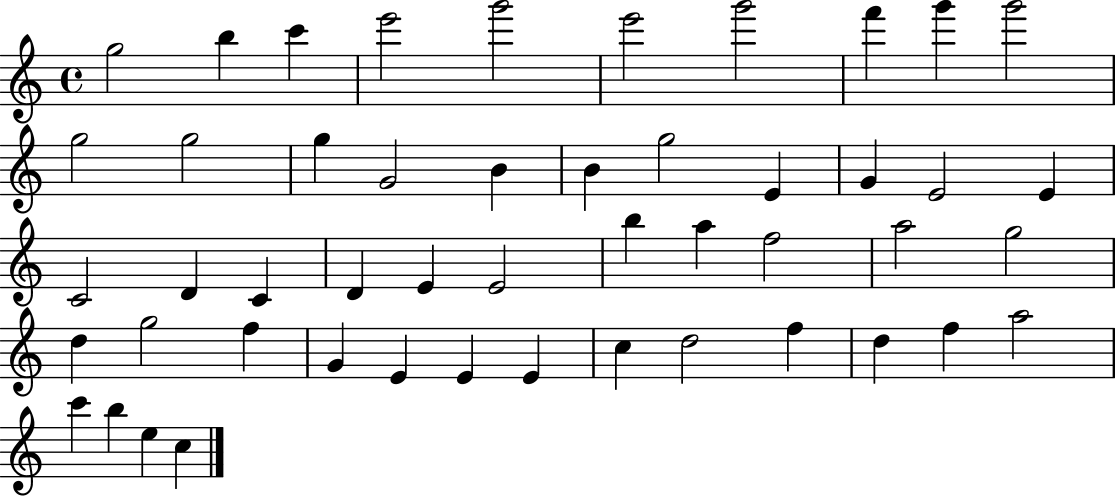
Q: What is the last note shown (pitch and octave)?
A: C5